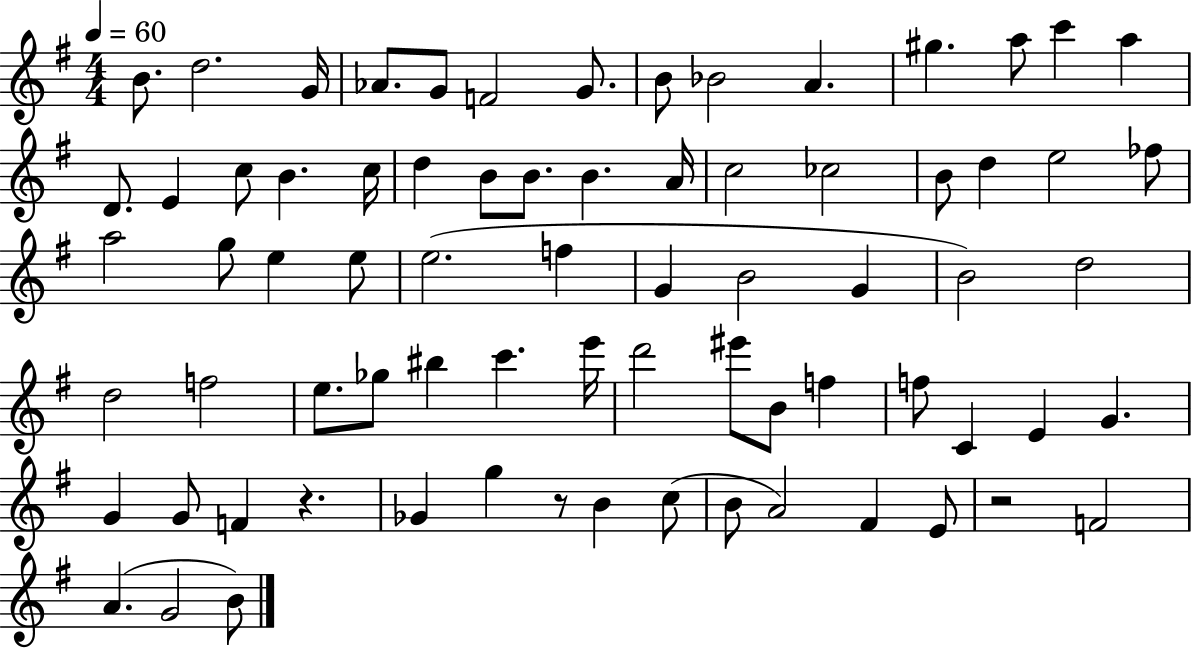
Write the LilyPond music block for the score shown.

{
  \clef treble
  \numericTimeSignature
  \time 4/4
  \key g \major
  \tempo 4 = 60
  b'8. d''2. g'16 | aes'8. g'8 f'2 g'8. | b'8 bes'2 a'4. | gis''4. a''8 c'''4 a''4 | \break d'8. e'4 c''8 b'4. c''16 | d''4 b'8 b'8. b'4. a'16 | c''2 ces''2 | b'8 d''4 e''2 fes''8 | \break a''2 g''8 e''4 e''8 | e''2.( f''4 | g'4 b'2 g'4 | b'2) d''2 | \break d''2 f''2 | e''8. ges''8 bis''4 c'''4. e'''16 | d'''2 eis'''8 b'8 f''4 | f''8 c'4 e'4 g'4. | \break g'4 g'8 f'4 r4. | ges'4 g''4 r8 b'4 c''8( | b'8 a'2) fis'4 e'8 | r2 f'2 | \break a'4.( g'2 b'8) | \bar "|."
}